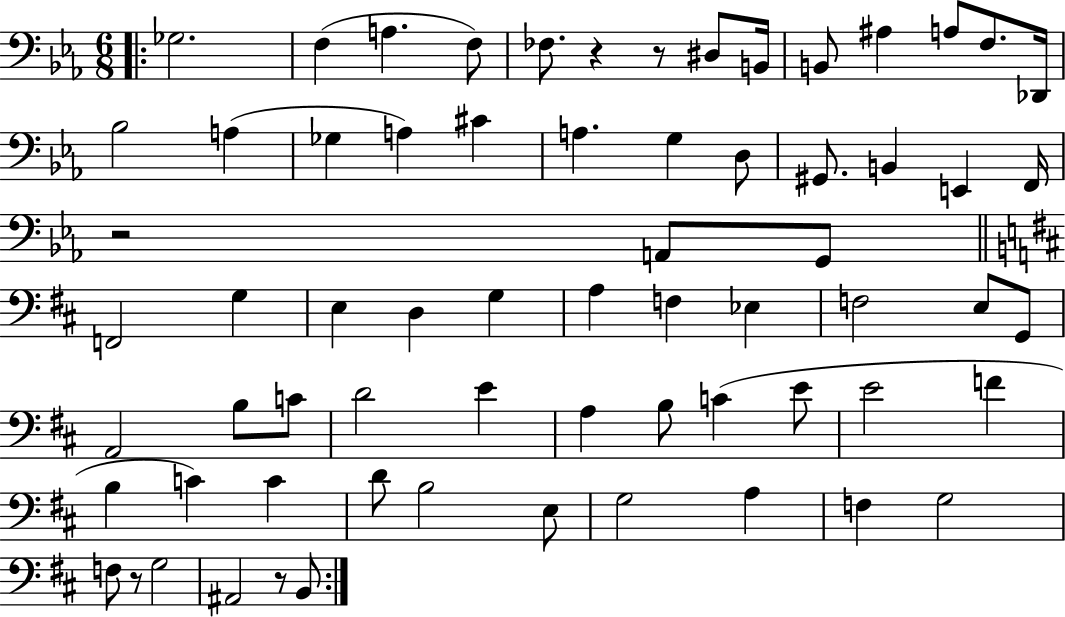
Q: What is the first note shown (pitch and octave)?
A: Gb3